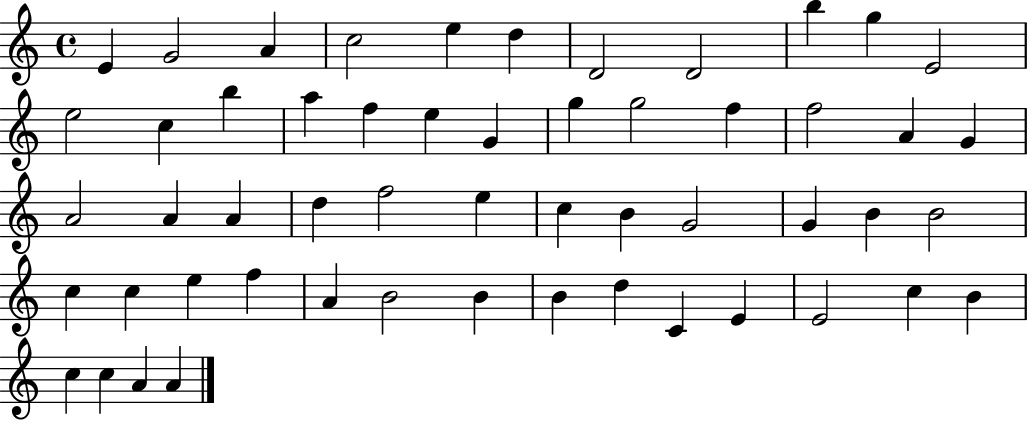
X:1
T:
M:C
L:1/8
K:C
E2 G4 A2 | c4 e2 d2 | D4 D4 | b2 g2 E4 |
e4 c2 b2 | a2 f2 e2 G2 | g2 g4 f2 | f4 A2 G2 |
A4 A2 A2 | d2 f4 e2 | c2 B2 G4 | G2 B2 B4 |
c2 c2 e2 f2 | A2 B4 B2 | B2 d2 C2 E2 | E4 c2 B2 |
c2 c2 A2 A2 |]